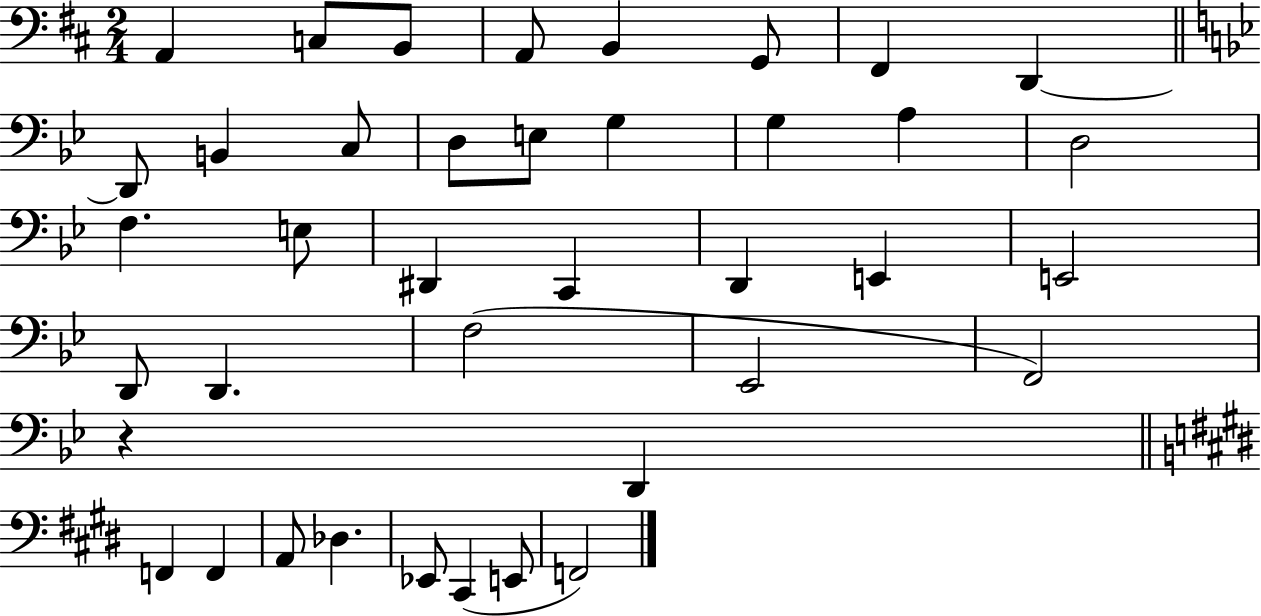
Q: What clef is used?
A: bass